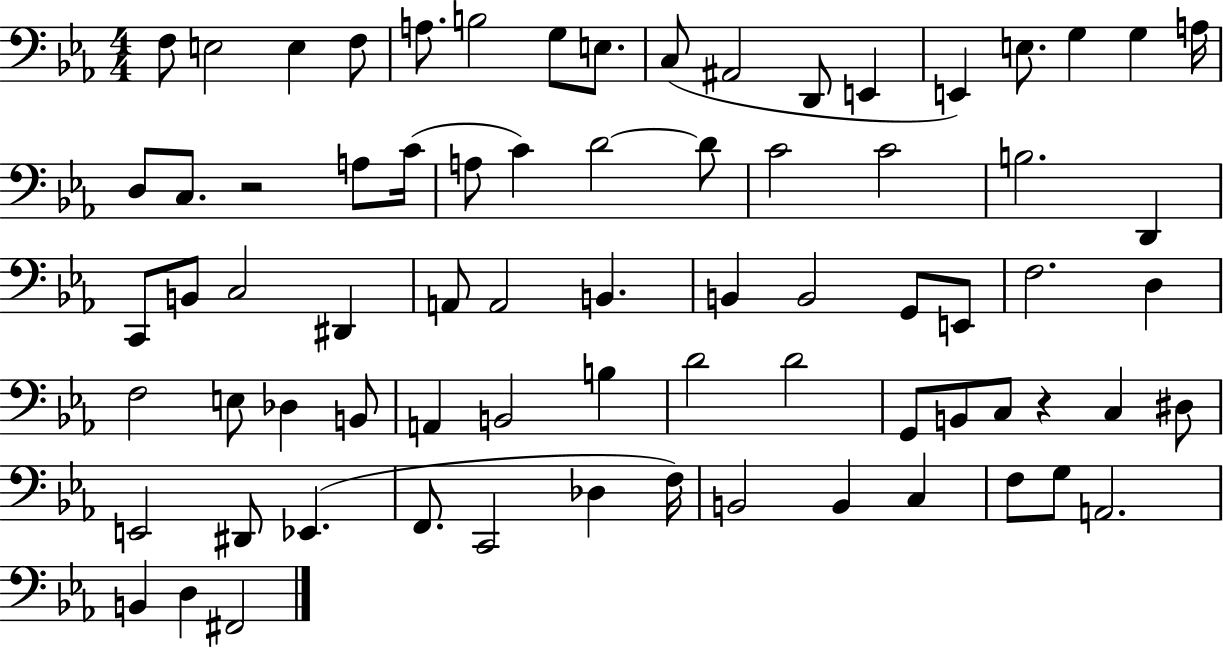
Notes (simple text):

F3/e E3/h E3/q F3/e A3/e. B3/h G3/e E3/e. C3/e A#2/h D2/e E2/q E2/q E3/e. G3/q G3/q A3/s D3/e C3/e. R/h A3/e C4/s A3/e C4/q D4/h D4/e C4/h C4/h B3/h. D2/q C2/e B2/e C3/h D#2/q A2/e A2/h B2/q. B2/q B2/h G2/e E2/e F3/h. D3/q F3/h E3/e Db3/q B2/e A2/q B2/h B3/q D4/h D4/h G2/e B2/e C3/e R/q C3/q D#3/e E2/h D#2/e Eb2/q. F2/e. C2/h Db3/q F3/s B2/h B2/q C3/q F3/e G3/e A2/h. B2/q D3/q F#2/h